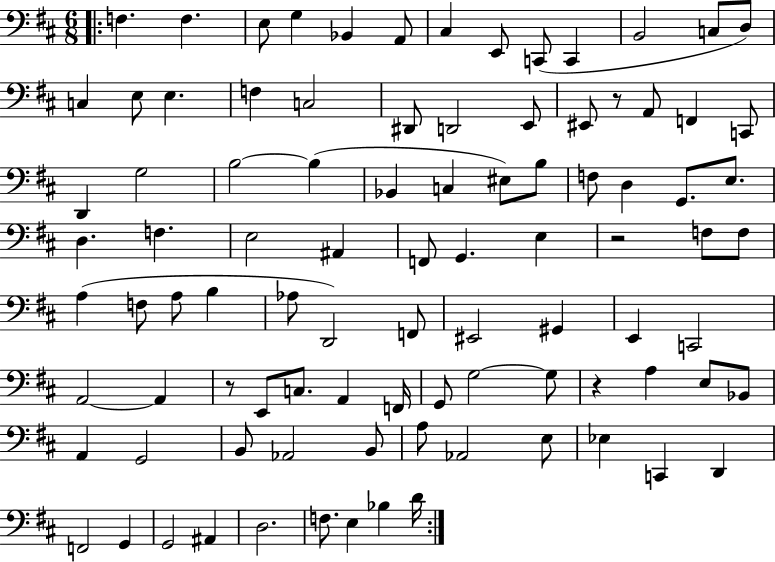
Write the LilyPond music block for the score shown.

{
  \clef bass
  \numericTimeSignature
  \time 6/8
  \key d \major
  \repeat volta 2 { \bar ".|:" f4. f4. | e8 g4 bes,4 a,8 | cis4 e,8 c,8( c,4 | b,2 c8 d8) | \break c4 e8 e4. | f4 c2 | dis,8 d,2 e,8 | eis,8 r8 a,8 f,4 c,8 | \break d,4 g2 | b2~ b4( | bes,4 c4 eis8) b8 | f8 d4 g,8. e8. | \break d4. f4. | e2 ais,4 | f,8 g,4. e4 | r2 f8 f8 | \break a4( f8 a8 b4 | aes8 d,2) f,8 | eis,2 gis,4 | e,4 c,2 | \break a,2~ a,4 | r8 e,8 c8. a,4 f,16 | g,8 g2~ g8 | r4 a4 e8 bes,8 | \break a,4 g,2 | b,8 aes,2 b,8 | a8 aes,2 e8 | ees4 c,4 d,4 | \break f,2 g,4 | g,2 ais,4 | d2. | f8. e4 bes4 d'16 | \break }
}